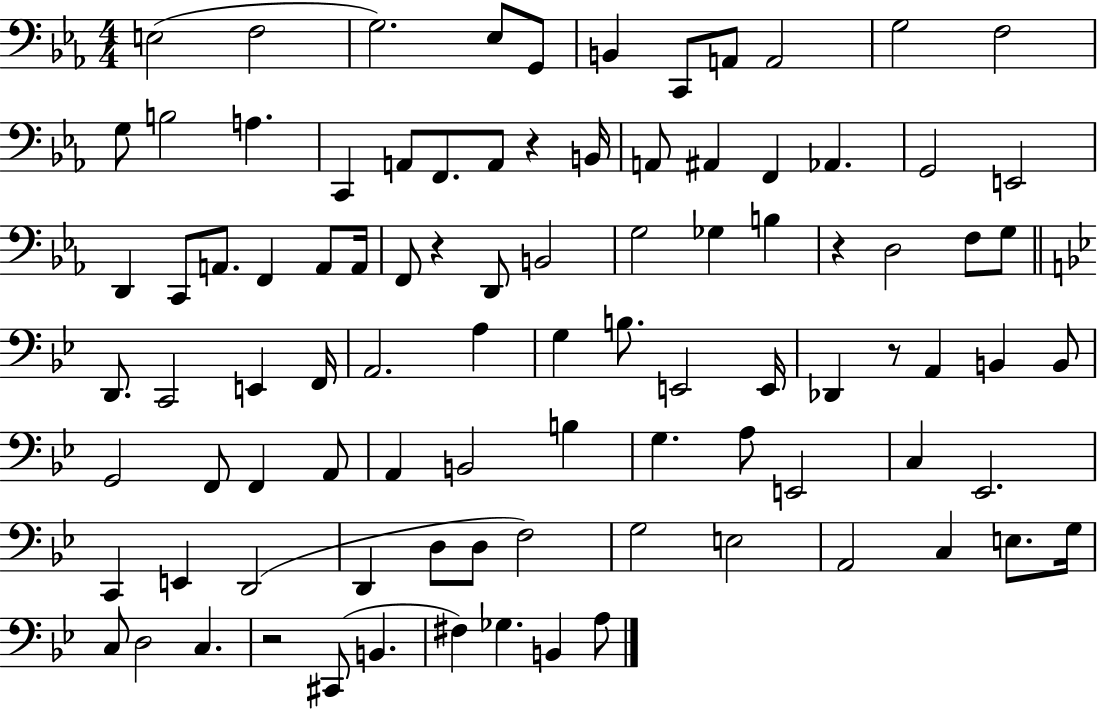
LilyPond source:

{
  \clef bass
  \numericTimeSignature
  \time 4/4
  \key ees \major
  e2( f2 | g2.) ees8 g,8 | b,4 c,8 a,8 a,2 | g2 f2 | \break g8 b2 a4. | c,4 a,8 f,8. a,8 r4 b,16 | a,8 ais,4 f,4 aes,4. | g,2 e,2 | \break d,4 c,8 a,8. f,4 a,8 a,16 | f,8 r4 d,8 b,2 | g2 ges4 b4 | r4 d2 f8 g8 | \break \bar "||" \break \key bes \major d,8. c,2 e,4 f,16 | a,2. a4 | g4 b8. e,2 e,16 | des,4 r8 a,4 b,4 b,8 | \break g,2 f,8 f,4 a,8 | a,4 b,2 b4 | g4. a8 e,2 | c4 ees,2. | \break c,4 e,4 d,2( | d,4 d8 d8 f2) | g2 e2 | a,2 c4 e8. g16 | \break c8 d2 c4. | r2 cis,8( b,4. | fis4) ges4. b,4 a8 | \bar "|."
}